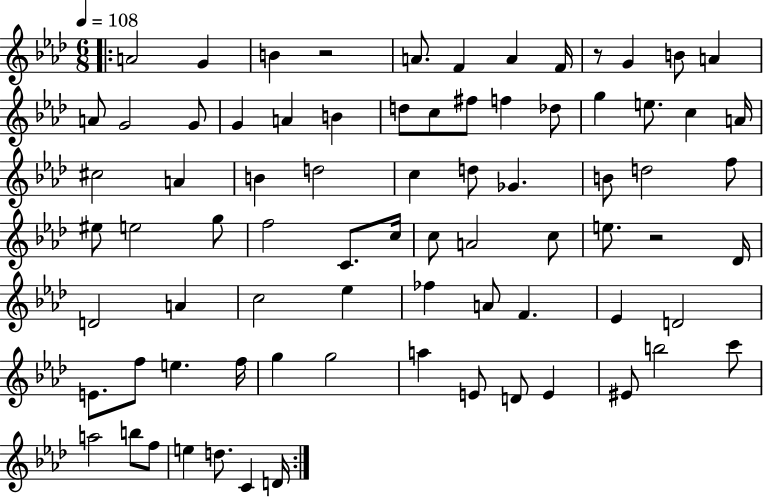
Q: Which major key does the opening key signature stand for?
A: Ab major